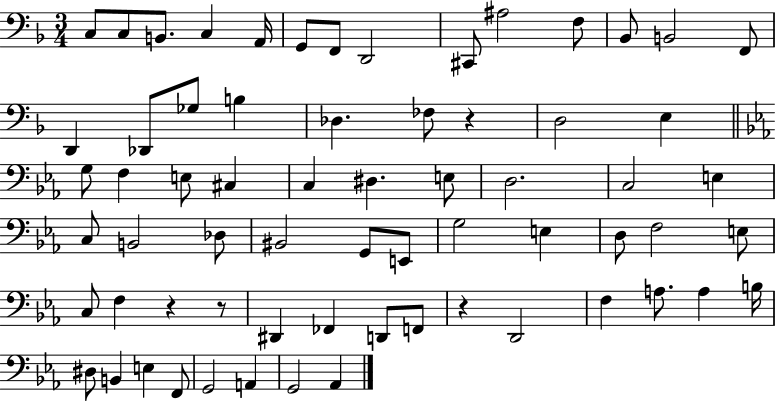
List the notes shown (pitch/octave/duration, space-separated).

C3/e C3/e B2/e. C3/q A2/s G2/e F2/e D2/h C#2/e A#3/h F3/e Bb2/e B2/h F2/e D2/q Db2/e Gb3/e B3/q Db3/q. Fb3/e R/q D3/h E3/q G3/e F3/q E3/e C#3/q C3/q D#3/q. E3/e D3/h. C3/h E3/q C3/e B2/h Db3/e B#2/h G2/e E2/e G3/h E3/q D3/e F3/h E3/e C3/e F3/q R/q R/e D#2/q Fb2/q D2/e F2/e R/q D2/h F3/q A3/e. A3/q B3/s D#3/e B2/q E3/q F2/e G2/h A2/q G2/h Ab2/q